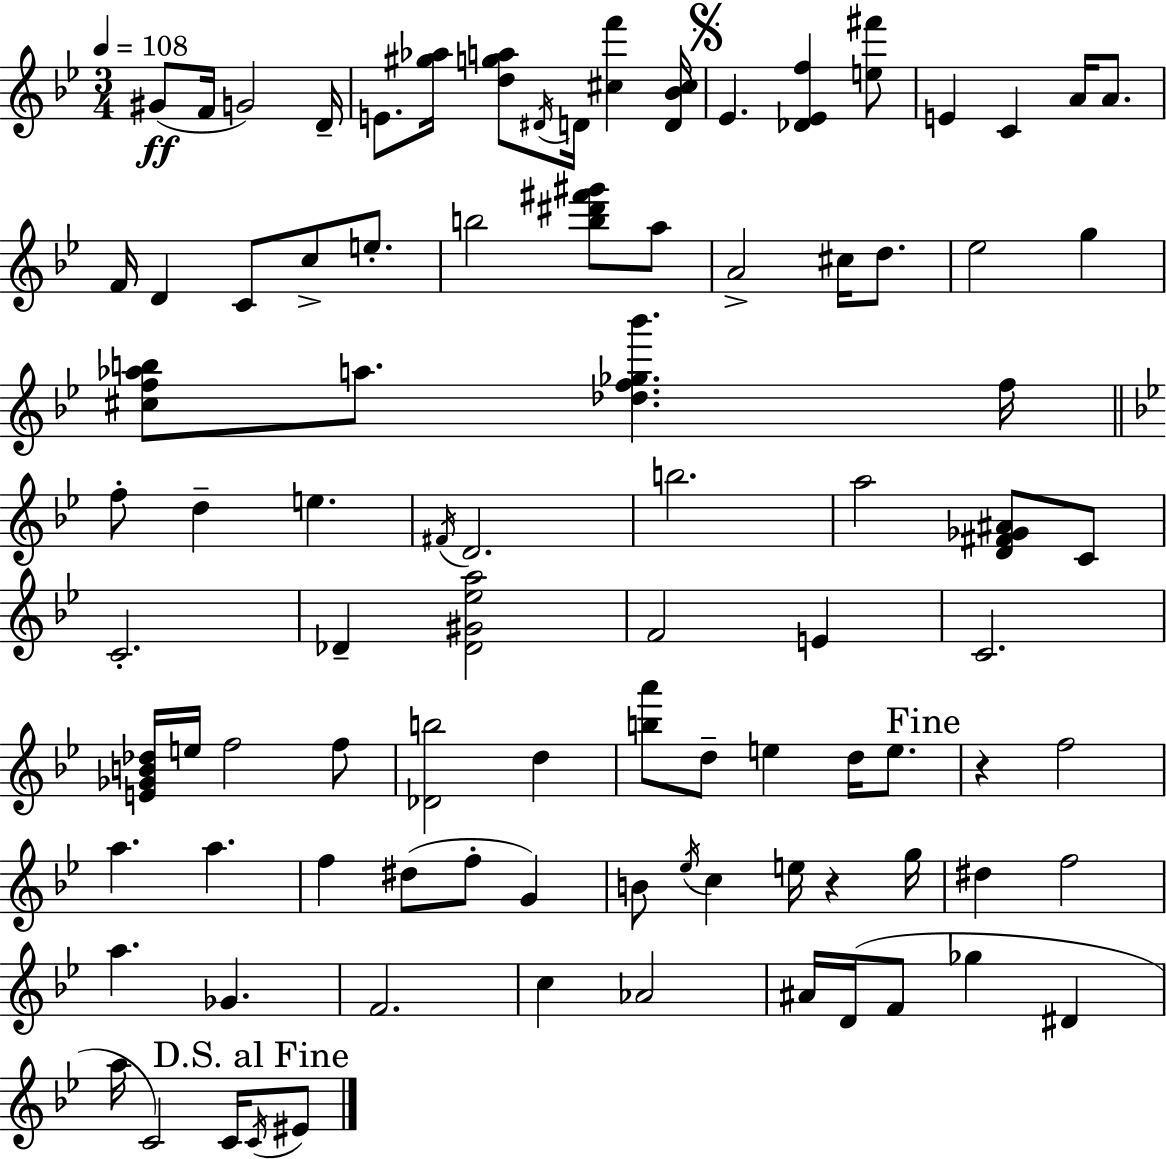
G#4/e F4/s G4/h D4/s E4/e. [G#5,Ab5]/s [D5,G5,A5]/e {D#4/s} D4/s [C#5,F6]/q [D4,Bb4,C#5]/s Eb4/q. [Db4,Eb4,F5]/q [E5,F#6]/e E4/q C4/q A4/s A4/e. F4/s D4/q C4/e C5/e E5/e. B5/h [B5,D#6,F#6,G#6]/e A5/e A4/h C#5/s D5/e. Eb5/h G5/q [C#5,F5,Ab5,B5]/e A5/e. [Db5,F5,Gb5,Bb6]/q. F5/s F5/e D5/q E5/q. {F#4/s} D4/h. B5/h. A5/h [D4,F#4,Gb4,A#4]/e C4/e C4/h. Db4/q [Db4,G#4,Eb5,A5]/h F4/h E4/q C4/h. [E4,Gb4,B4,Db5]/s E5/s F5/h F5/e [Db4,B5]/h D5/q [B5,A6]/e D5/e E5/q D5/s E5/e. R/q F5/h A5/q. A5/q. F5/q D#5/e F5/e G4/q B4/e {Eb5/s} C5/q E5/s R/q G5/s D#5/q F5/h A5/q. Gb4/q. F4/h. C5/q Ab4/h A#4/s D4/s F4/e Gb5/q D#4/q A5/s C4/h C4/s {C4/s} E#4/e